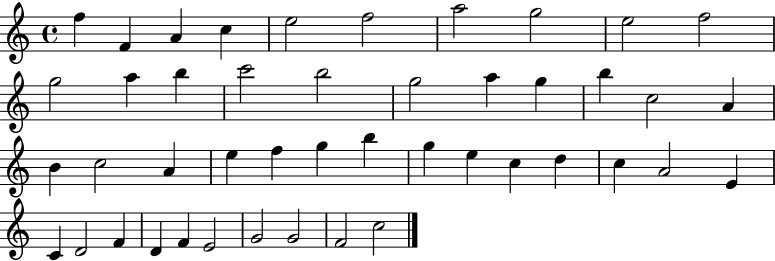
F5/q F4/q A4/q C5/q E5/h F5/h A5/h G5/h E5/h F5/h G5/h A5/q B5/q C6/h B5/h G5/h A5/q G5/q B5/q C5/h A4/q B4/q C5/h A4/q E5/q F5/q G5/q B5/q G5/q E5/q C5/q D5/q C5/q A4/h E4/q C4/q D4/h F4/q D4/q F4/q E4/h G4/h G4/h F4/h C5/h